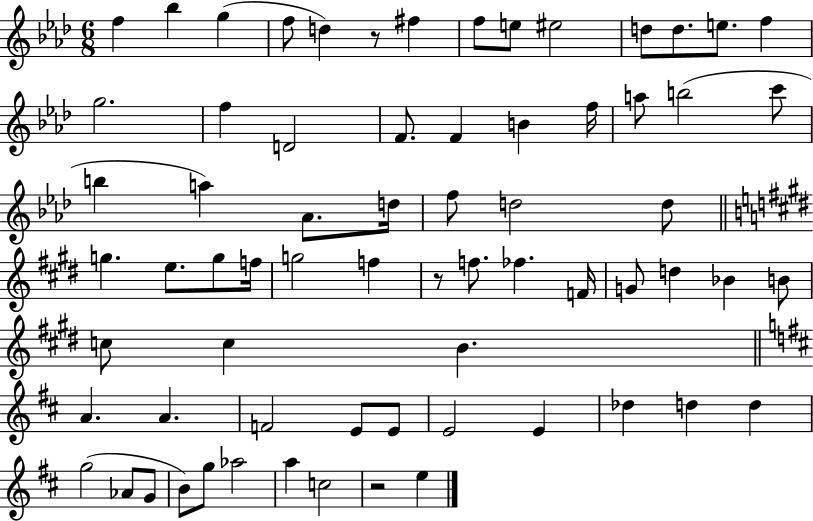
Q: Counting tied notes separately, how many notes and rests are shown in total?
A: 68